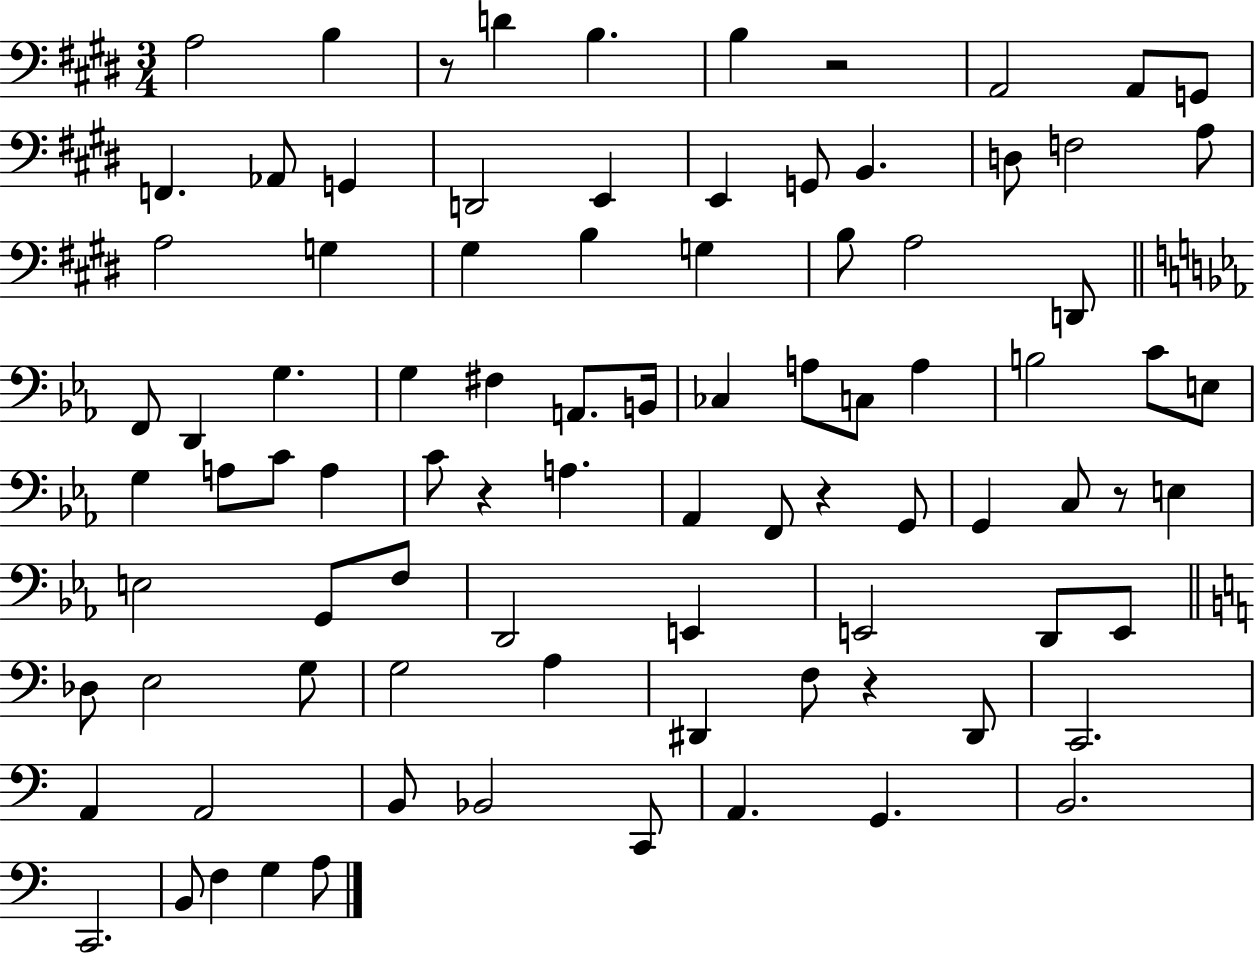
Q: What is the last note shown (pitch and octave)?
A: A3